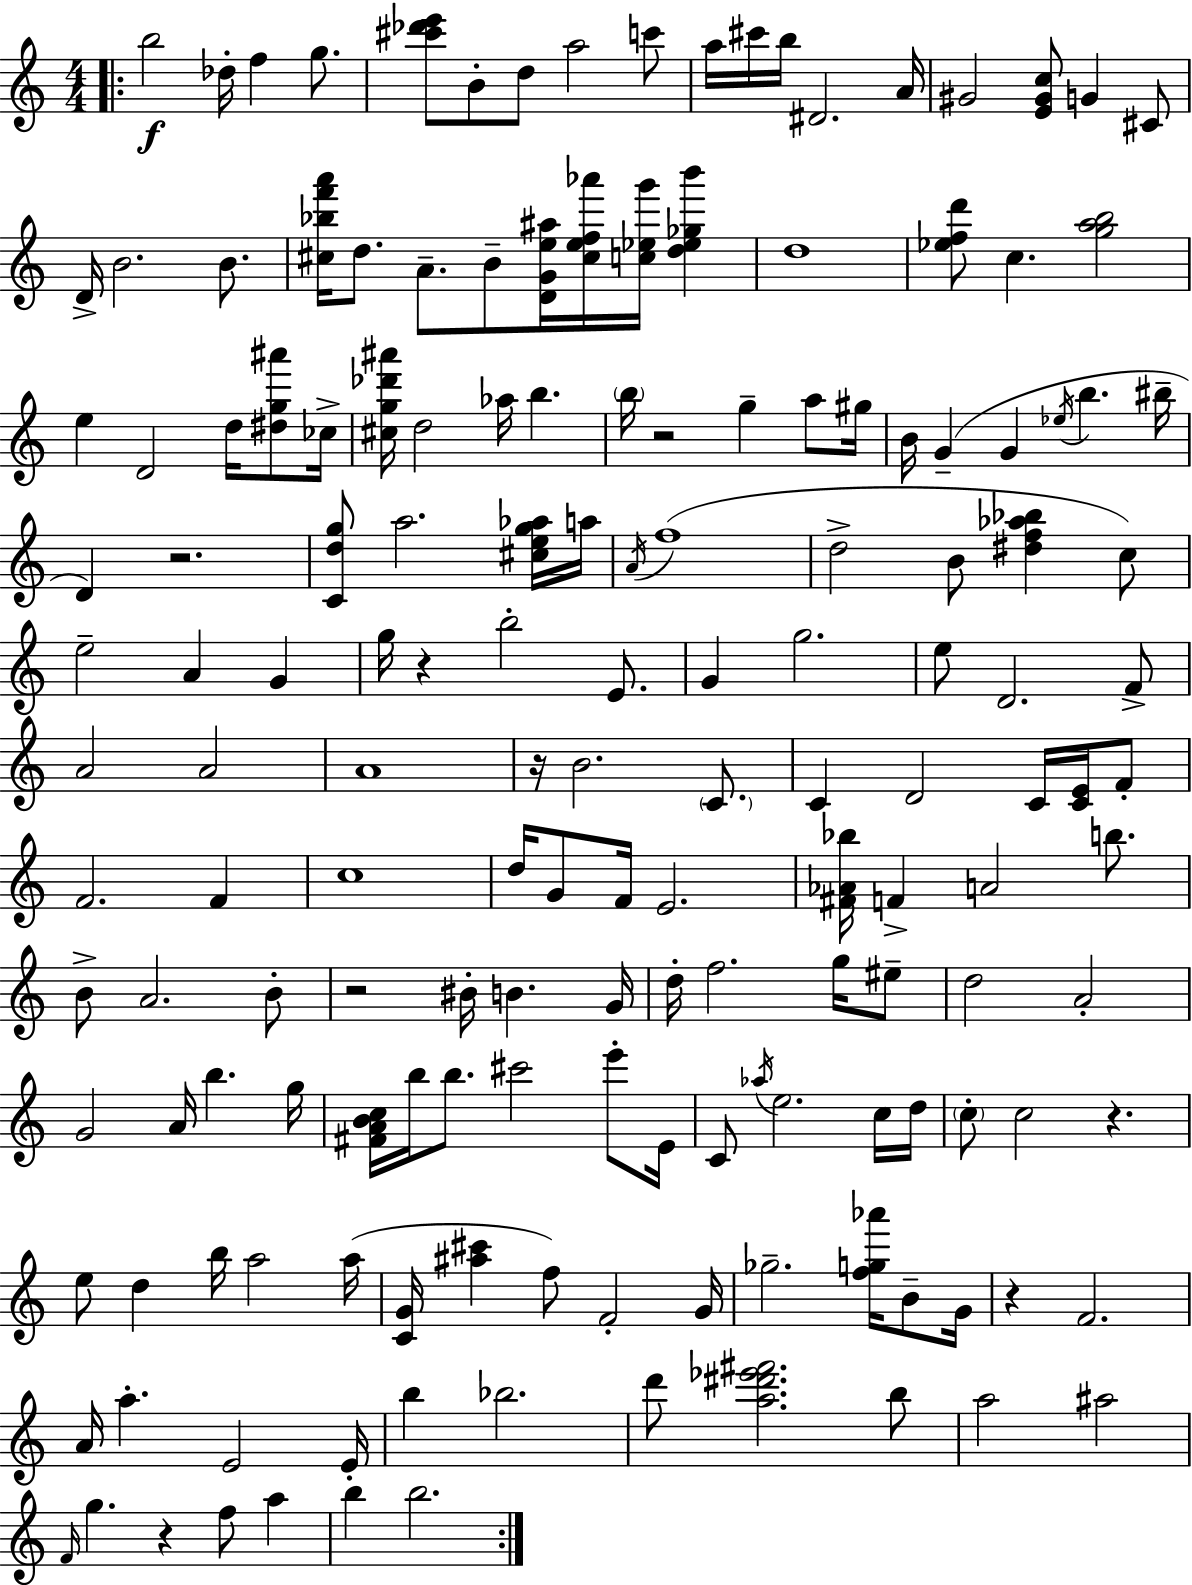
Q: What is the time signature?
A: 4/4